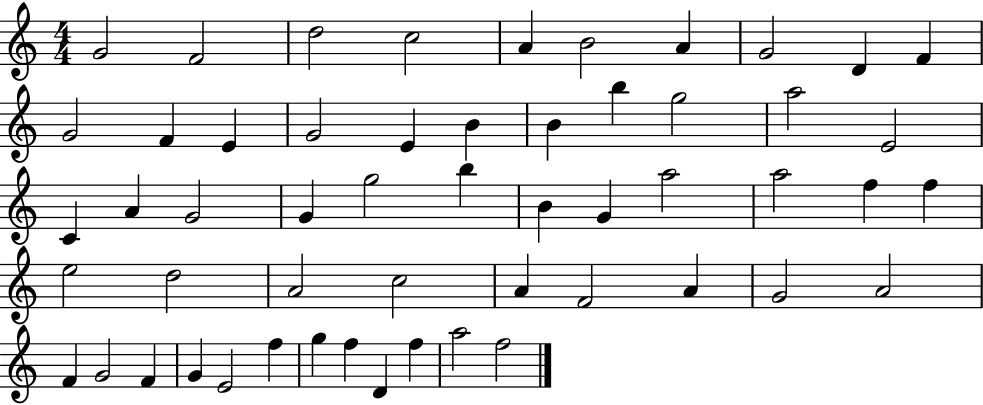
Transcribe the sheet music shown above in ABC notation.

X:1
T:
M:4/4
L:1/8
K:C
G4 F4 | d4 c4 | A2 B4 A2 | G4 D2 F2 |
G4 F2 E2 | G4 E2 B2 | B2 b2 g4 | a4 E4 |
C2 A2 G4 | G2 g4 b2 | B2 G2 a4 | a4 f2 f2 |
e4 d4 | A4 c4 | A2 F4 A2 | G4 A4 |
F2 G4 F2 | G2 E4 f2 | g2 f2 D2 f2 | a4 f4 |]